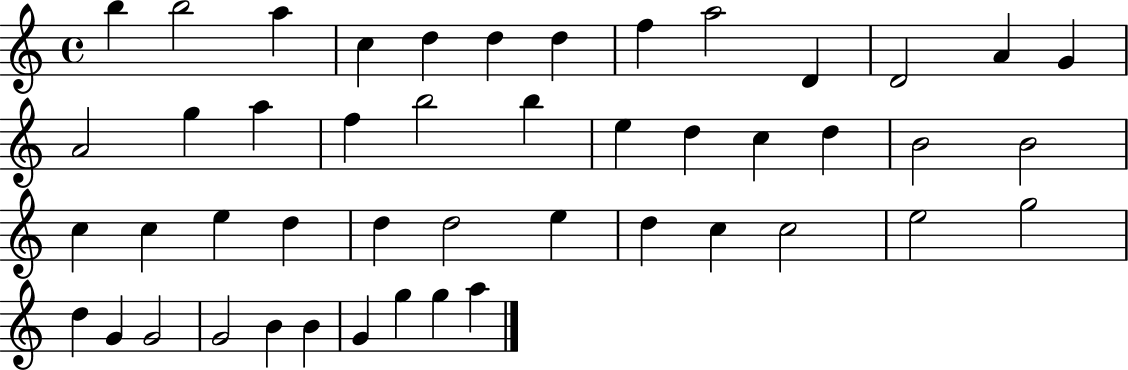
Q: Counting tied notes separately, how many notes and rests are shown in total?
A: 47